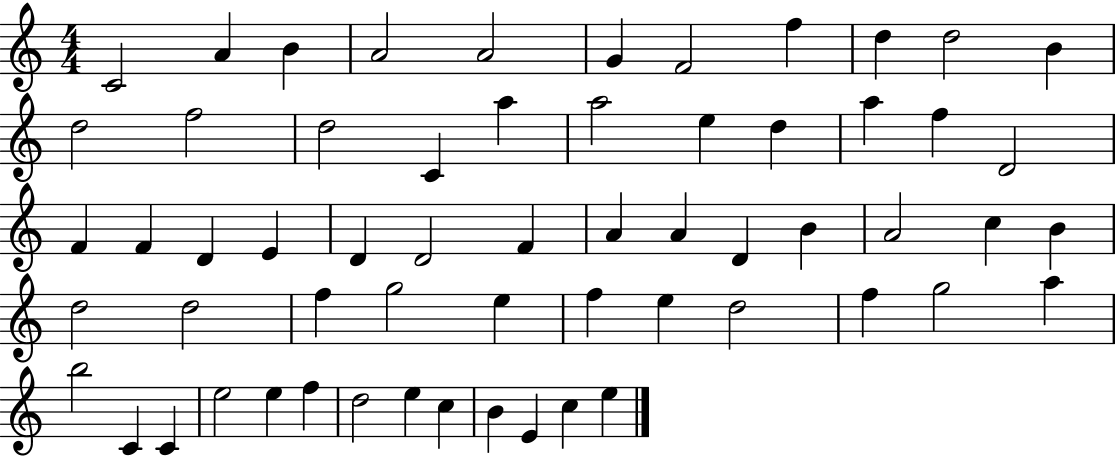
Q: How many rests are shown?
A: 0